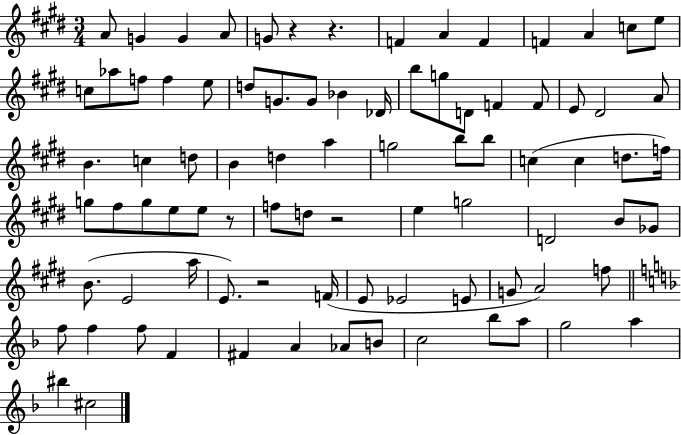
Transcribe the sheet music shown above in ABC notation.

X:1
T:
M:3/4
L:1/8
K:E
A =G2 =G2 A | =G z2 z3 | =F2 A2 =F2 | =F2 A2 =c e |
=c _a =f =f2 e | =d =G3/2 =G _B2 _D/2 | b =g =D =F2 =F | E D4 A |
B3 =c2 =d | B2 =d2 a2 | =g4 b b | (=c2 =c2 =d3/2 =f/2) |
=g f =g e e z | =f =d z4 | e2 =g4 | =D4 B _G |
(B3/2 E4 a/2 | E3/2) z4 (=F/2 | E _E4 =E | =G A4) =f ||
K:F
f f2 f F2 | ^F2 A2 _A =B | c4 b a | g4 a2 |
^b2 ^c4 |]